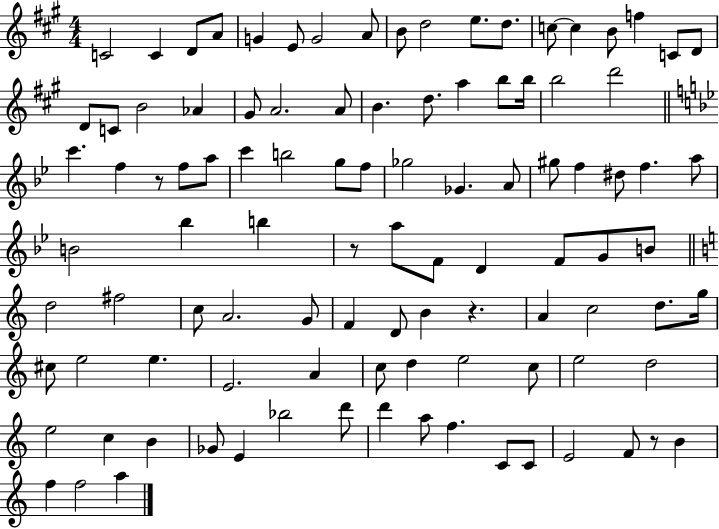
{
  \clef treble
  \numericTimeSignature
  \time 4/4
  \key a \major
  c'2 c'4 d'8 a'8 | g'4 e'8 g'2 a'8 | b'8 d''2 e''8. d''8. | c''8~ c''4 b'8 f''4 c'8 d'8 | \break d'8 c'8 b'2 aes'4 | gis'8 a'2. a'8 | b'4. d''8. a''4 b''8 b''16 | b''2 d'''2 | \break \bar "||" \break \key g \minor c'''4. f''4 r8 f''8 a''8 | c'''4 b''2 g''8 f''8 | ges''2 ges'4. a'8 | gis''8 f''4 dis''8 f''4. a''8 | \break b'2 bes''4 b''4 | r8 a''8 f'8 d'4 f'8 g'8 b'8 | \bar "||" \break \key a \minor d''2 fis''2 | c''8 a'2. g'8 | f'4 d'8 b'4 r4. | a'4 c''2 d''8. g''16 | \break cis''8 e''2 e''4. | e'2. a'4 | c''8 d''4 e''2 c''8 | e''2 d''2 | \break e''2 c''4 b'4 | ges'8 e'4 bes''2 d'''8 | d'''4 a''8 f''4. c'8 c'8 | e'2 f'8 r8 b'4 | \break f''4 f''2 a''4 | \bar "|."
}